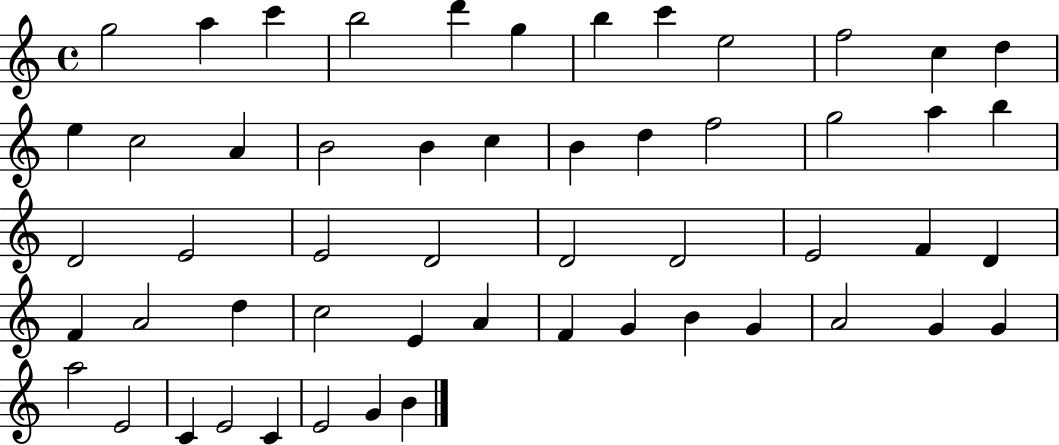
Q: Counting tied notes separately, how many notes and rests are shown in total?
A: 54